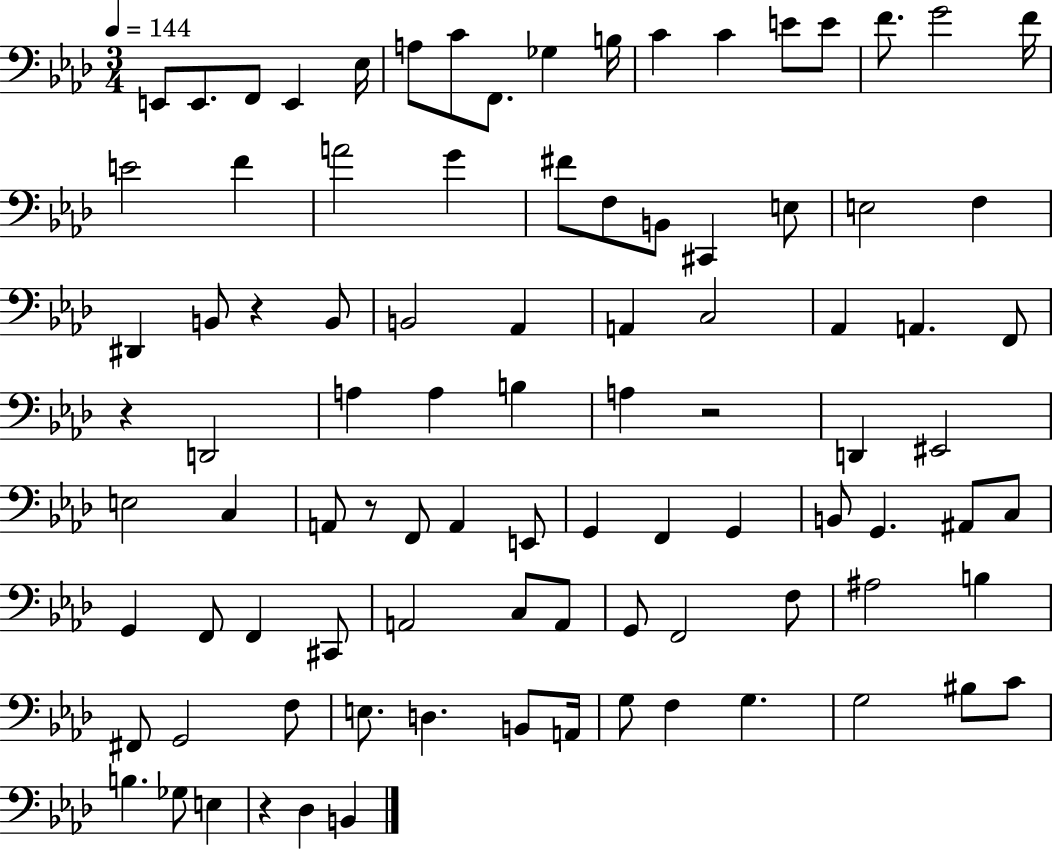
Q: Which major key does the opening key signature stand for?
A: Ab major